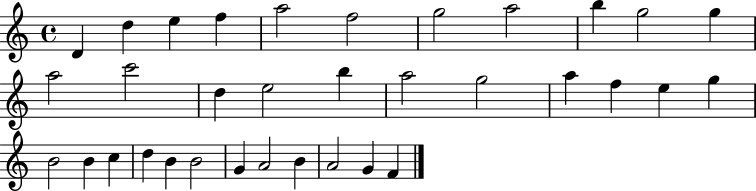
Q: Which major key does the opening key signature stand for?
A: C major